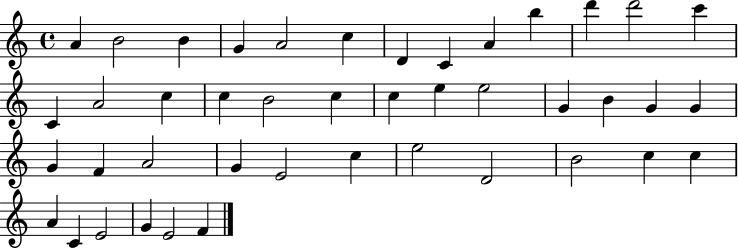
{
  \clef treble
  \time 4/4
  \defaultTimeSignature
  \key c \major
  a'4 b'2 b'4 | g'4 a'2 c''4 | d'4 c'4 a'4 b''4 | d'''4 d'''2 c'''4 | \break c'4 a'2 c''4 | c''4 b'2 c''4 | c''4 e''4 e''2 | g'4 b'4 g'4 g'4 | \break g'4 f'4 a'2 | g'4 e'2 c''4 | e''2 d'2 | b'2 c''4 c''4 | \break a'4 c'4 e'2 | g'4 e'2 f'4 | \bar "|."
}